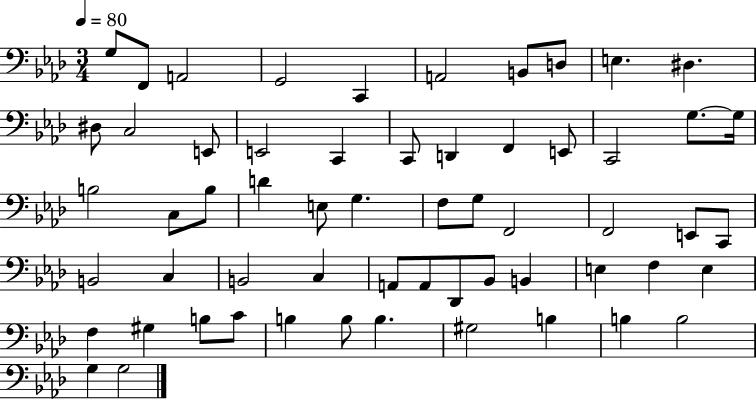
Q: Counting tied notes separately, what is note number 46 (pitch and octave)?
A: E3